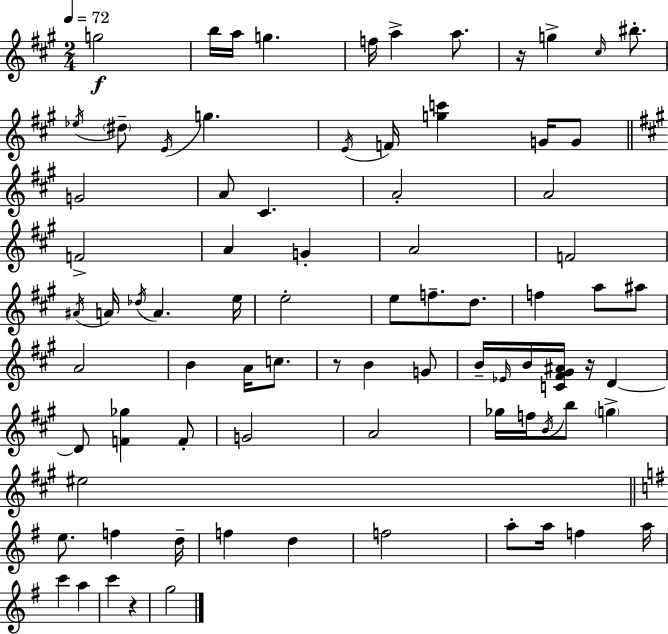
X:1
T:
M:2/4
L:1/8
Q:1/4=72
K:A
!f!=g4 | b/2 a/2 =g3 | =f/2 !accent!a2 a3/2 | z/2 !accent!=g2 {c/2} .^b3/2 |
{/_e/2} !tenuto!^d {/=E/2} =g3 | {/E/2} =F/2 [=g=c']2 =G/2 =G ||
K:A
=G4 | A C3 | .A4 | A4 |
!accent!=F4 | A2 .=G2 | A4 | =F4 |
{/^A/2} =A/2 {/_d/2} =A3 e/2 | .e4 | e !tenuto!=f3/2 d3/2 | =f2 a ^a |
A4 | B2 A/2 =c3/2 | z B2 =G | !tenuto!B/2 {_E/2} B/2 [=CFG^A]/2 z/2 D2- |
D [=F_g]2 .=F | =G4 | A4 | _g/2 =f/2 {/B/2} b !accent!=g2 |
^e4 ||
K:G
e3/2 =f2 !tenuto!d/2 | =f2 d2 | =f4 | .a a/2 =f2 a/2 |
c'2 a2 | c'2 z2 | g4 |]